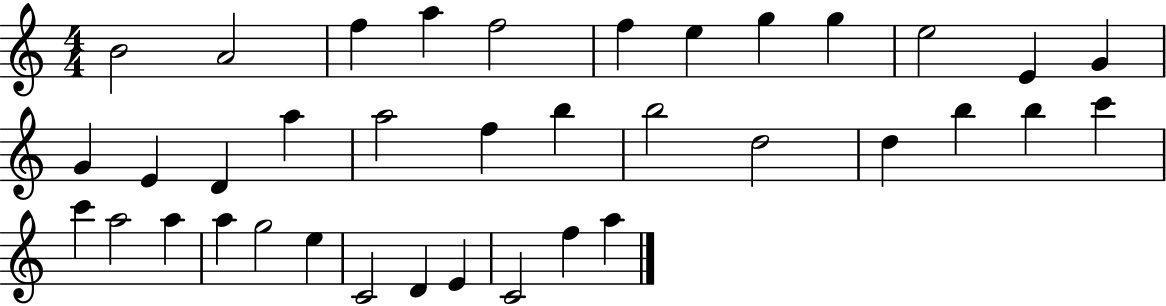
{
  \clef treble
  \numericTimeSignature
  \time 4/4
  \key c \major
  b'2 a'2 | f''4 a''4 f''2 | f''4 e''4 g''4 g''4 | e''2 e'4 g'4 | \break g'4 e'4 d'4 a''4 | a''2 f''4 b''4 | b''2 d''2 | d''4 b''4 b''4 c'''4 | \break c'''4 a''2 a''4 | a''4 g''2 e''4 | c'2 d'4 e'4 | c'2 f''4 a''4 | \break \bar "|."
}